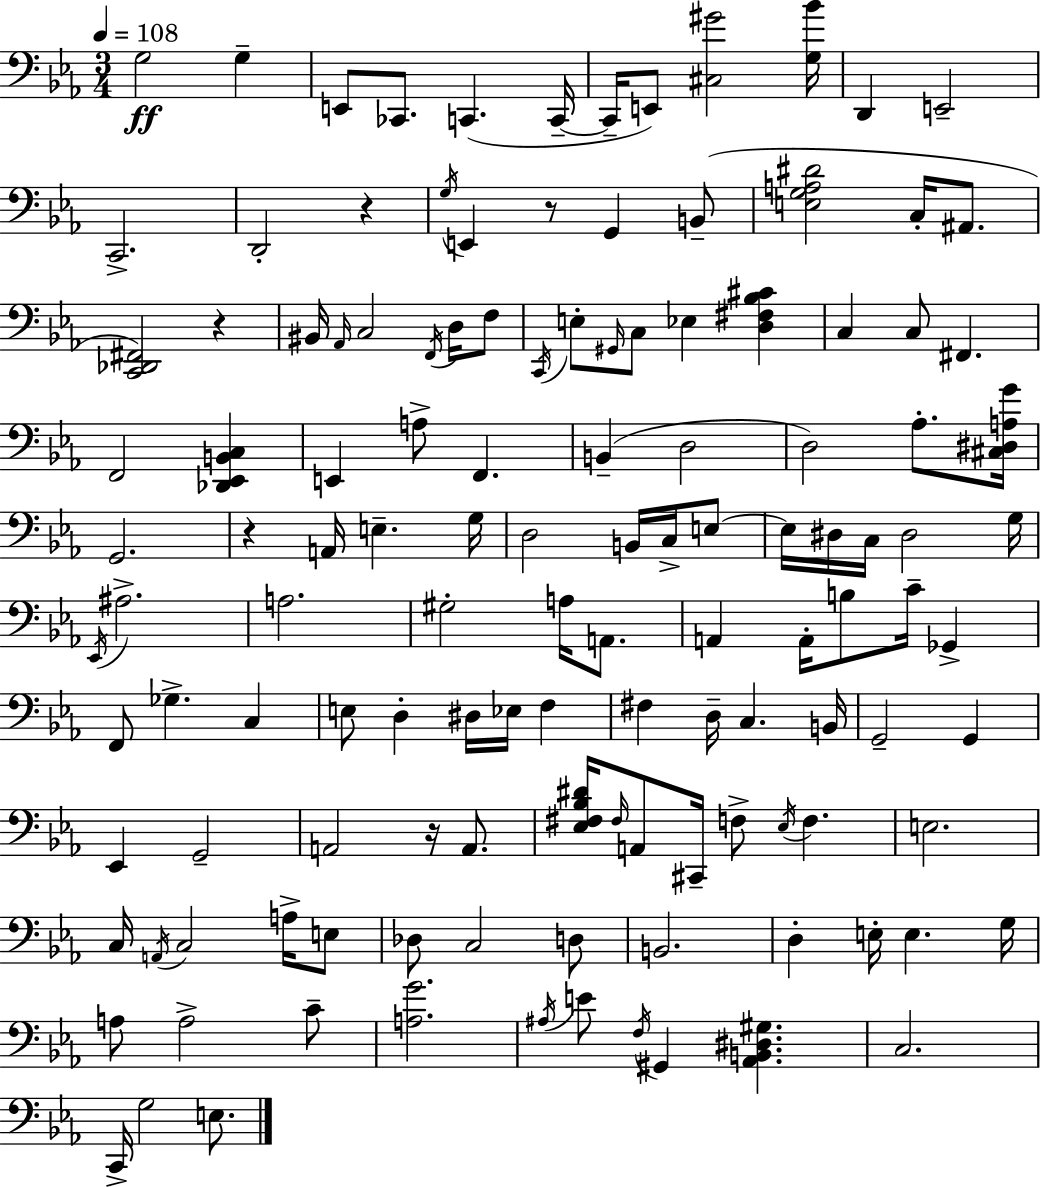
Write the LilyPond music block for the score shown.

{
  \clef bass
  \numericTimeSignature
  \time 3/4
  \key ees \major
  \tempo 4 = 108
  g2\ff g4-- | e,8 ces,8. c,4.( c,16--~ | c,16-- e,8) <cis gis'>2 <g bes'>16 | d,4 e,2-- | \break c,2.-> | d,2-. r4 | \acciaccatura { g16 } e,4 r8 g,4 b,8--( | <e g a dis'>2 c16-. ais,8. | \break <c, des, fis,>2) r4 | bis,16 \grace { aes,16 } c2 \acciaccatura { f,16 } d16 f8 | \acciaccatura { c,16 } e8-. \grace { gis,16 } c8 ees4 <d fis bes cis'>4 | c4 c8 fis,4. | \break f,2 <des, ees, b, c>4 | e,4 a8-> f,4. | b,4--( d2 | d2) aes8.-. <cis dis a g'>16 | \break g,2. | r4 a,16 e4.-- g16 | d2 b,16 c16-> e8~ | e16 dis16 c16 dis2 g16 | \break \acciaccatura { ees,16 } ais2.-> | a2. | gis2-. a16 a,8. | a,4 a,16-. b8 c'16-- ges,4-> | \break f,8 ges4.-> c4 | e8 d4-. dis16 ees16 f4 | fis4 d16-- c4. b,16 | g,2-- g,4 | \break ees,4 g,2-- | a,2 r16 a,8. | <ees fis bes dis'>16 \grace { fis16 } a,8 cis,16-- f8-> \acciaccatura { ees16 } f4. | e2. | \break c16 \acciaccatura { a,16 } c2 a16-> e8 | des8 c2 d8 | b,2. | d4-. e16-. e4. g16 | \break a8 a2-> c'8-- | <a g'>2. | \acciaccatura { ais16 } e'8 \acciaccatura { f16 } gis,4 <aes, b, dis gis>4. | c2. | \break c,16-> g2 e8. | \bar "|."
}